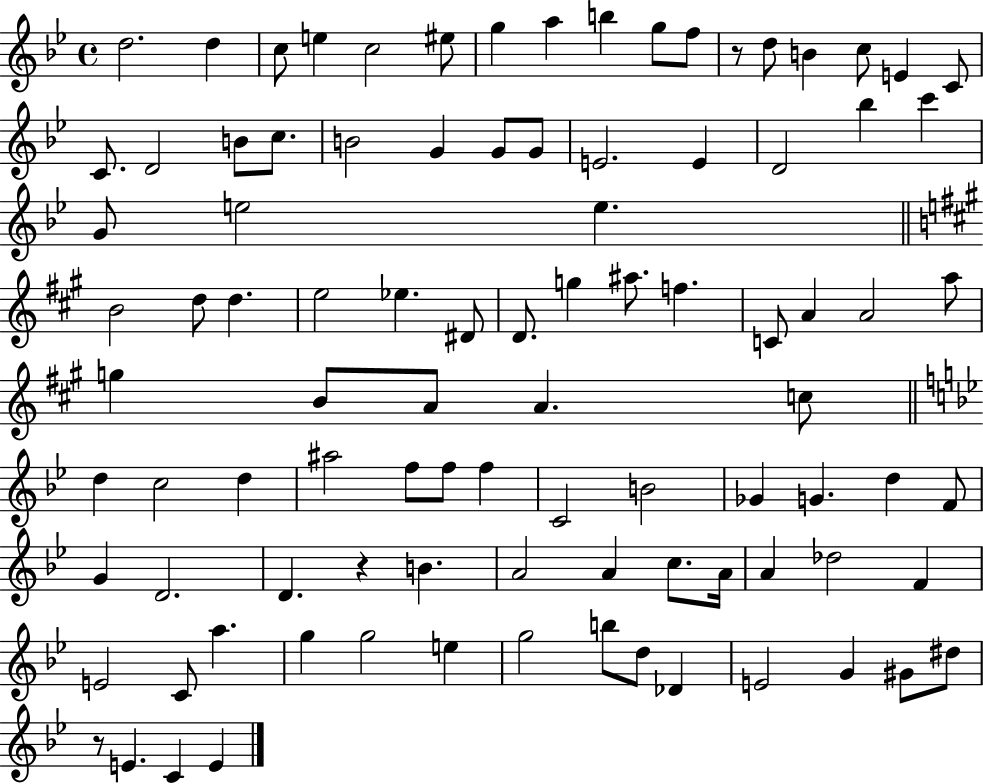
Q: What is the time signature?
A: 4/4